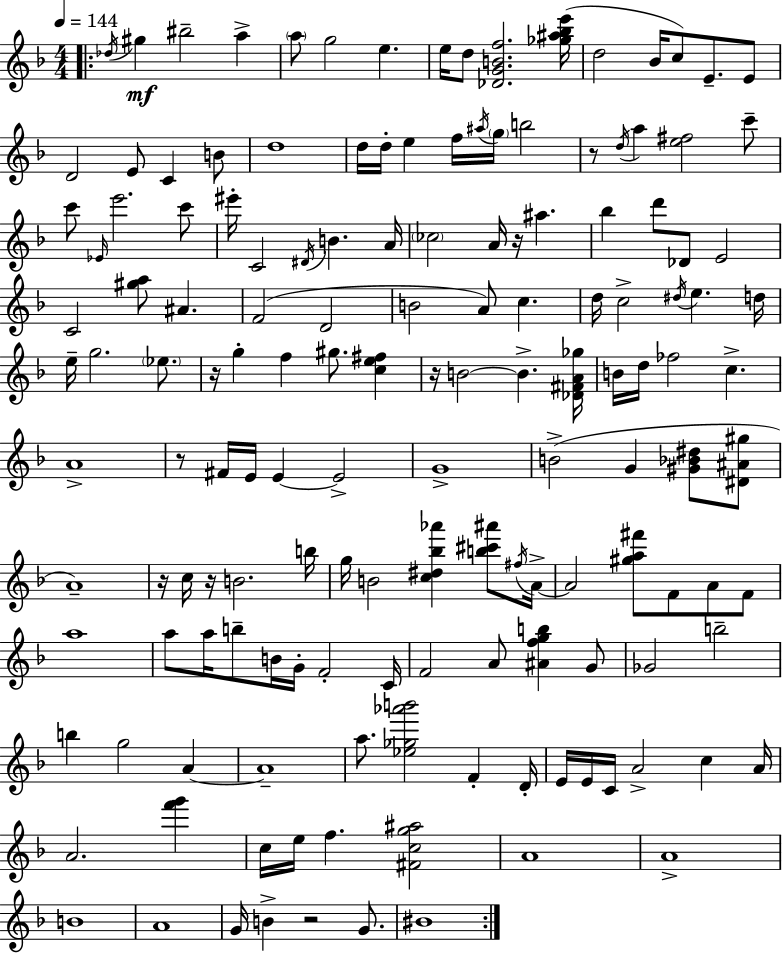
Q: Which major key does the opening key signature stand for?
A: F major